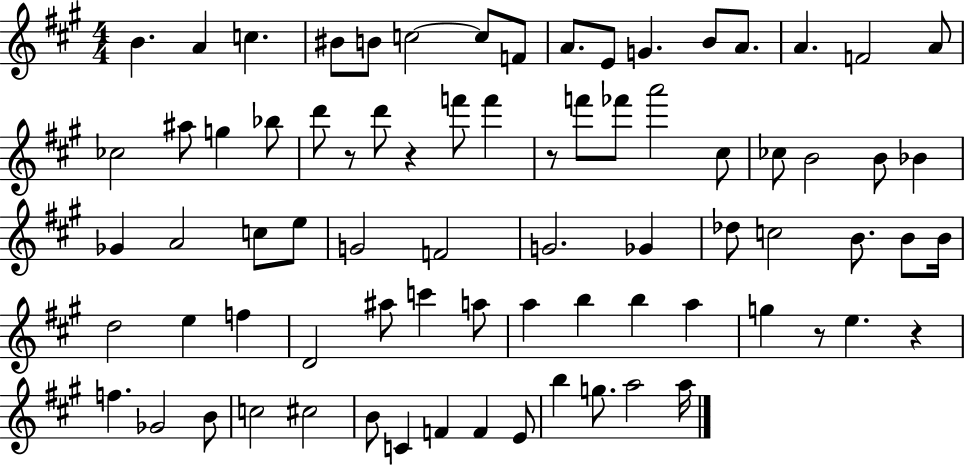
{
  \clef treble
  \numericTimeSignature
  \time 4/4
  \key a \major
  b'4. a'4 c''4. | bis'8 b'8 c''2~ c''8 f'8 | a'8. e'8 g'4. b'8 a'8. | a'4. f'2 a'8 | \break ces''2 ais''8 g''4 bes''8 | d'''8 r8 d'''8 r4 f'''8 f'''4 | r8 f'''8 fes'''8 a'''2 cis''8 | ces''8 b'2 b'8 bes'4 | \break ges'4 a'2 c''8 e''8 | g'2 f'2 | g'2. ges'4 | des''8 c''2 b'8. b'8 b'16 | \break d''2 e''4 f''4 | d'2 ais''8 c'''4 a''8 | a''4 b''4 b''4 a''4 | g''4 r8 e''4. r4 | \break f''4. ges'2 b'8 | c''2 cis''2 | b'8 c'4 f'4 f'4 e'8 | b''4 g''8. a''2 a''16 | \break \bar "|."
}